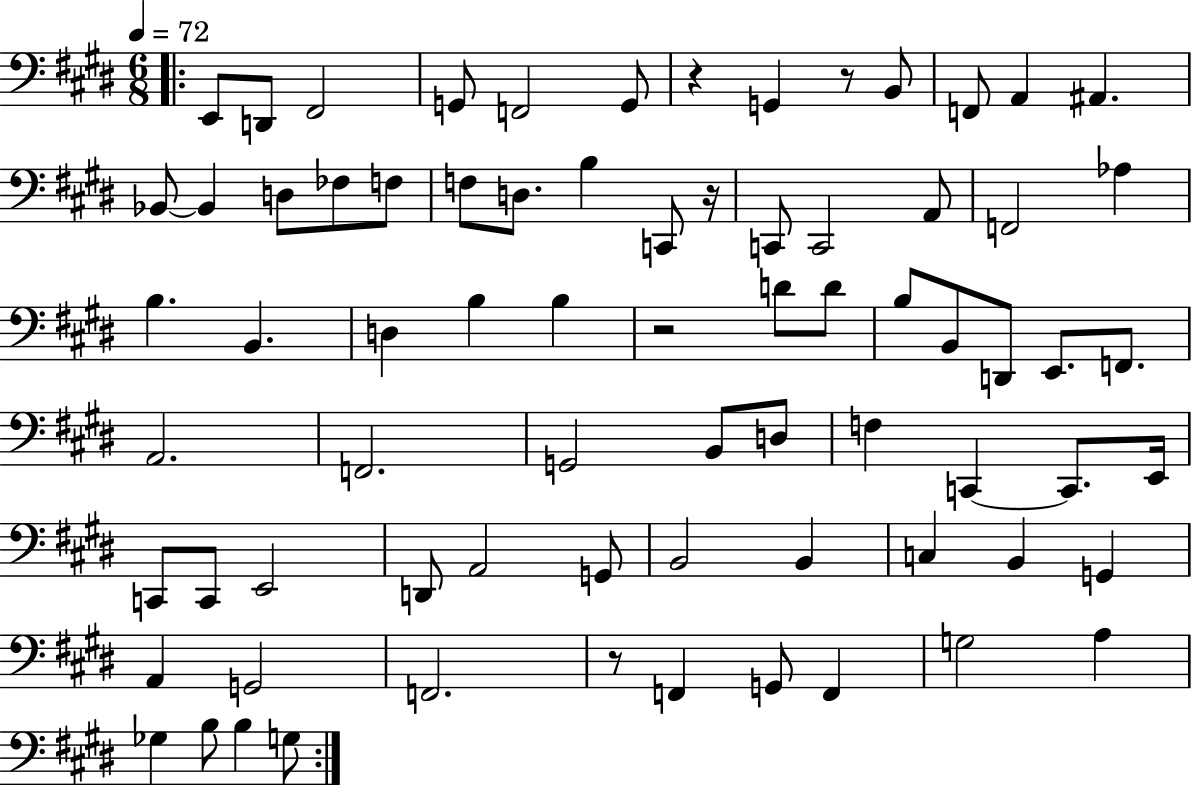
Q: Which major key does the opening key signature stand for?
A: E major